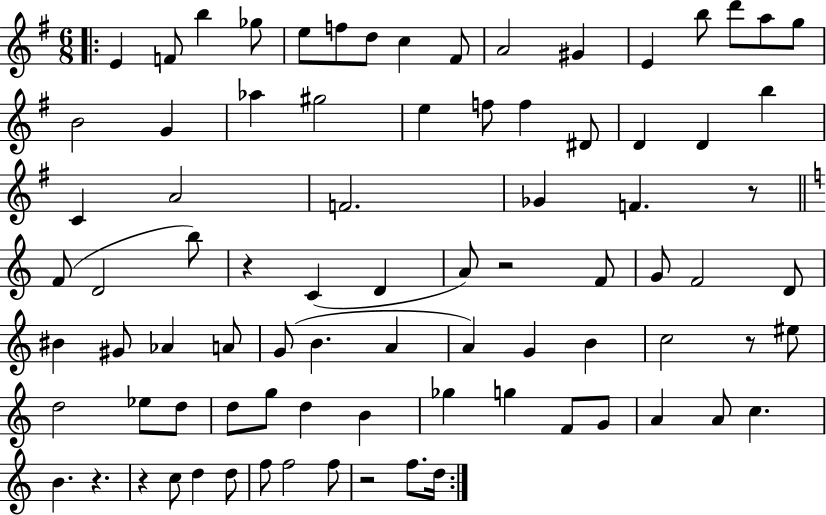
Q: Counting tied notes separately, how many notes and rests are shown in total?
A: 84